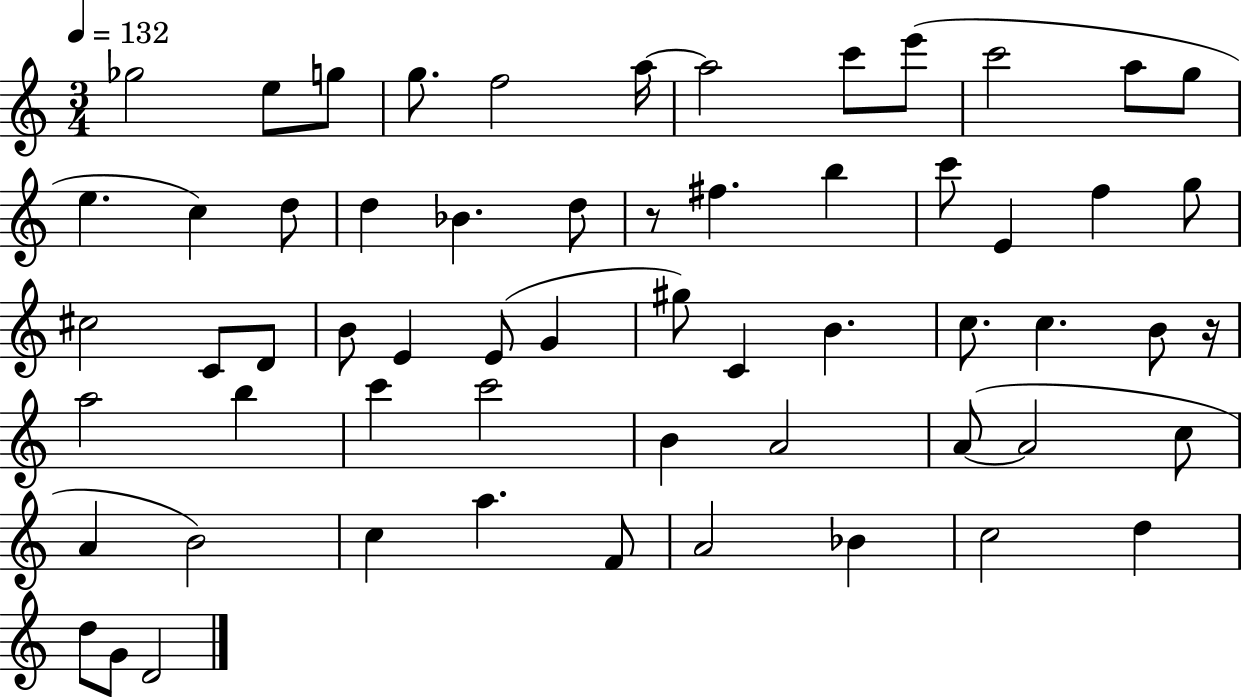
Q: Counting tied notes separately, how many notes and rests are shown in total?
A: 60